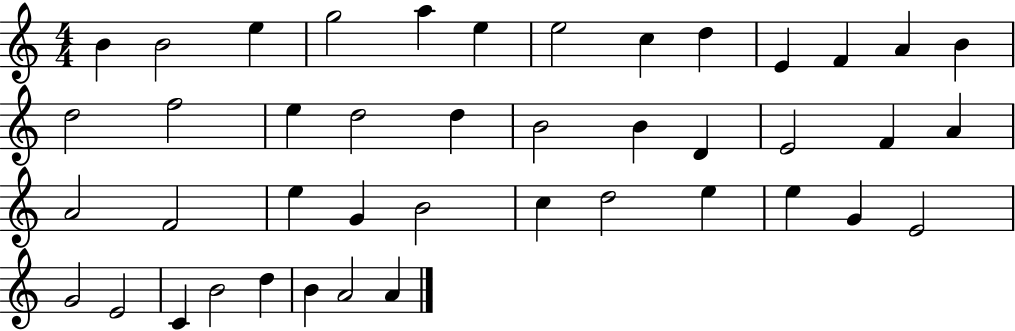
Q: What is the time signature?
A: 4/4